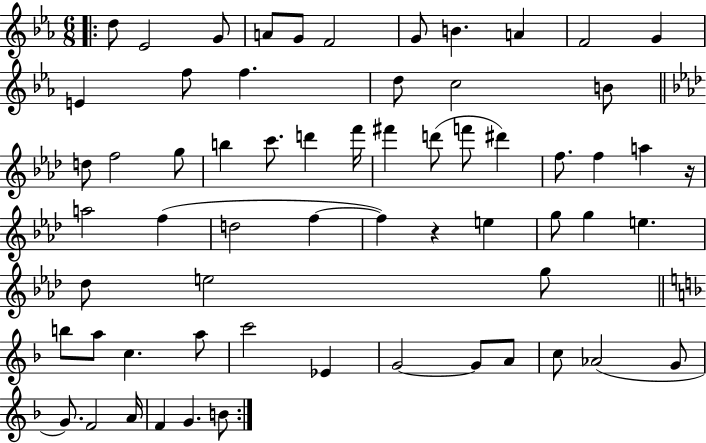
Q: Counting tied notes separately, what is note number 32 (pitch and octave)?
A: A5